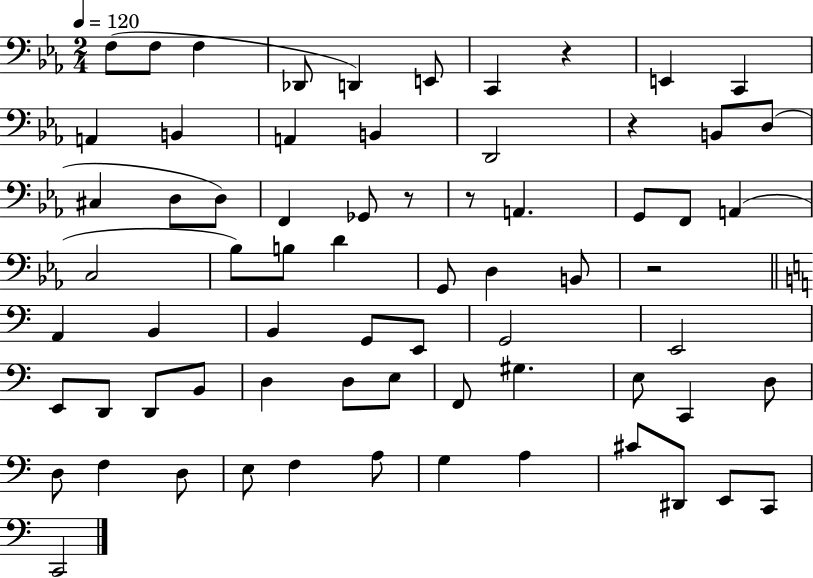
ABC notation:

X:1
T:
M:2/4
L:1/8
Q:1/4=120
K:Eb clef=bass
(F, F, F,2 | _D,, =D,,2) =E,, | C,,2 z2 | =E,,2 C,,2 |
=A,,2 =B,,2 | =A,,2 =B,,2 | D,,4 | z2 =B,, (D, |
^C,2 D, D,) | F,,2 _G,, z | z =A,,3 | G,, F,, (=A,,2 |
C,4 | B,) =B, D2 | G,, D,2 =B,, | z4 ||
K:C clef=bass
A,,2 B,,2 | B,,2 G,, E,, | G,,4 | E,,4 |
E,, D,, D,, B,, | D,2 D, E, | F,, ^G,3 | E, C,,2 D, |
D, F,2 D, | E, F,2 A, | G,2 A,2 | ^C ^D,, E,, =C,, |
C,,4 |]